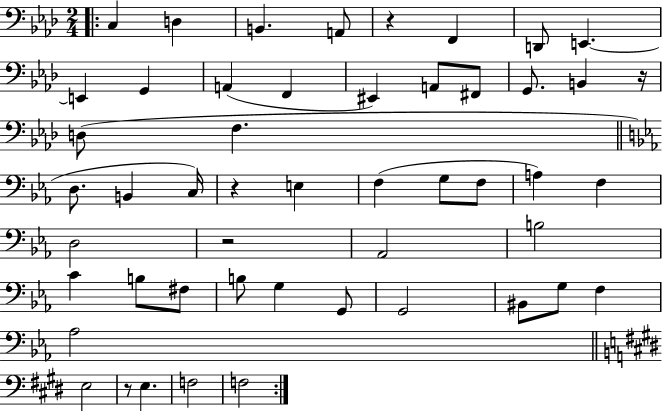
C3/q D3/q B2/q. A2/e R/q F2/q D2/e E2/q. E2/q G2/q A2/q F2/q E#2/q A2/e F#2/e G2/e. B2/q R/s D3/e F3/q. D3/e. B2/q C3/s R/q E3/q F3/q G3/e F3/e A3/q F3/q D3/h R/h Ab2/h B3/h C4/q B3/e F#3/e B3/e G3/q G2/e G2/h B#2/e G3/e F3/q Ab3/h E3/h R/e E3/q. F3/h F3/h